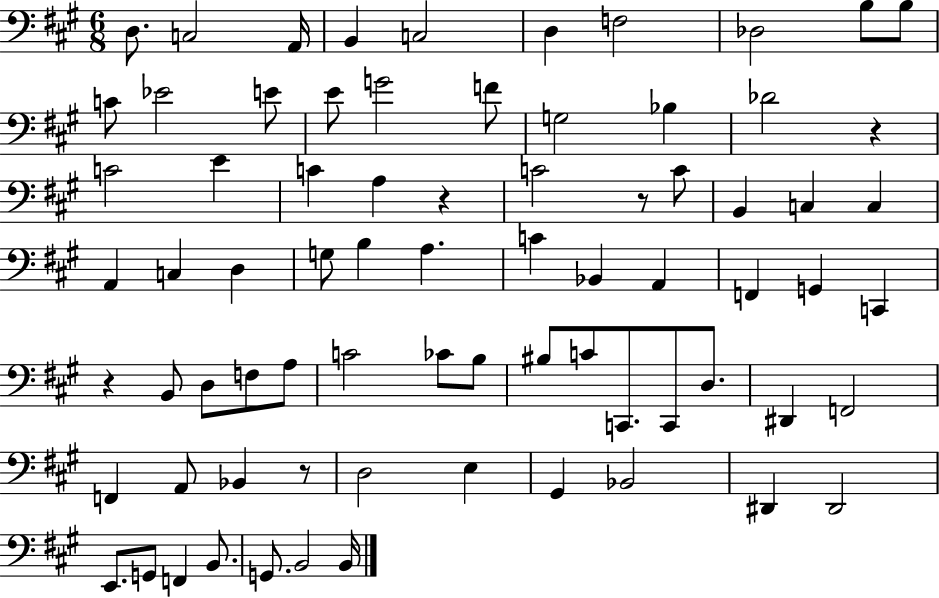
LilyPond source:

{
  \clef bass
  \numericTimeSignature
  \time 6/8
  \key a \major
  d8. c2 a,16 | b,4 c2 | d4 f2 | des2 b8 b8 | \break c'8 ees'2 e'8 | e'8 g'2 f'8 | g2 bes4 | des'2 r4 | \break c'2 e'4 | c'4 a4 r4 | c'2 r8 c'8 | b,4 c4 c4 | \break a,4 c4 d4 | g8 b4 a4. | c'4 bes,4 a,4 | f,4 g,4 c,4 | \break r4 b,8 d8 f8 a8 | c'2 ces'8 b8 | bis8 c'8 c,8. c,8 d8. | dis,4 f,2 | \break f,4 a,8 bes,4 r8 | d2 e4 | gis,4 bes,2 | dis,4 dis,2 | \break e,8. g,8 f,4 b,8. | g,8. b,2 b,16 | \bar "|."
}